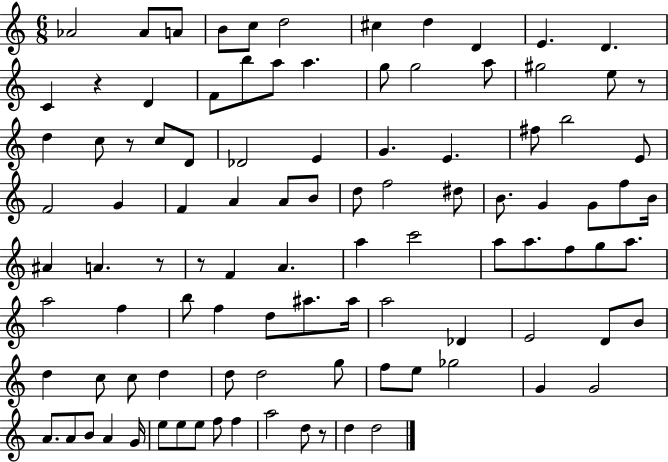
X:1
T:
M:6/8
L:1/8
K:C
_A4 _A =A | B c d4 | ^c2 d2 D2 | E3 D3 |
C2 z2 D2 | F b a a3 | g g4 a | ^g4 e z |
d2 c z c D | _D4 E2 | G3 E3 | ^f b4 E |
F4 G2 | F2 A2 A B | d f4 ^d | B3/2 G2 G f B/2 |
^A2 =A3 z | z F2 A3 | a2 c'4 | a a3/2 f g a3/2 |
a4 f2 | b f2 d ^a3/2 ^a/2 | a4 _D2 | E4 D B |
d2 c c d2 | d d4 g | f e _g4 | G2 G4 |
A3/2 A B A2 G/2 | e e e f f2 | a4 d z | d2 d4 |]